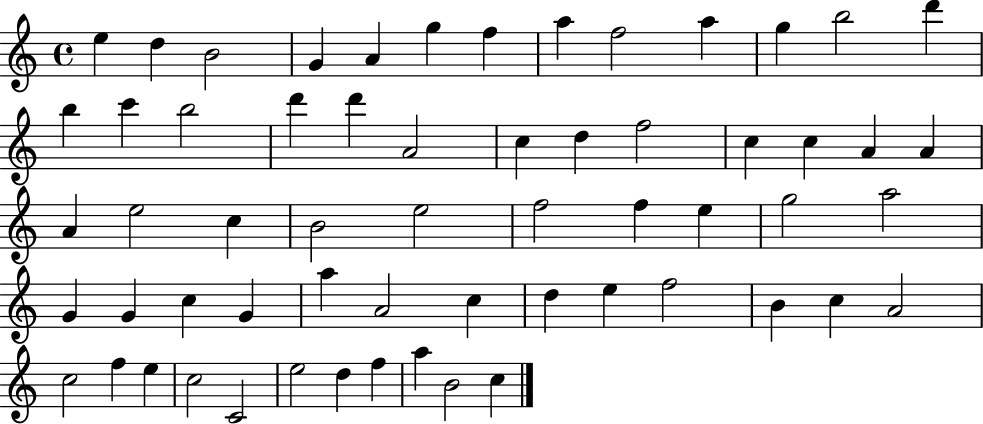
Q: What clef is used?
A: treble